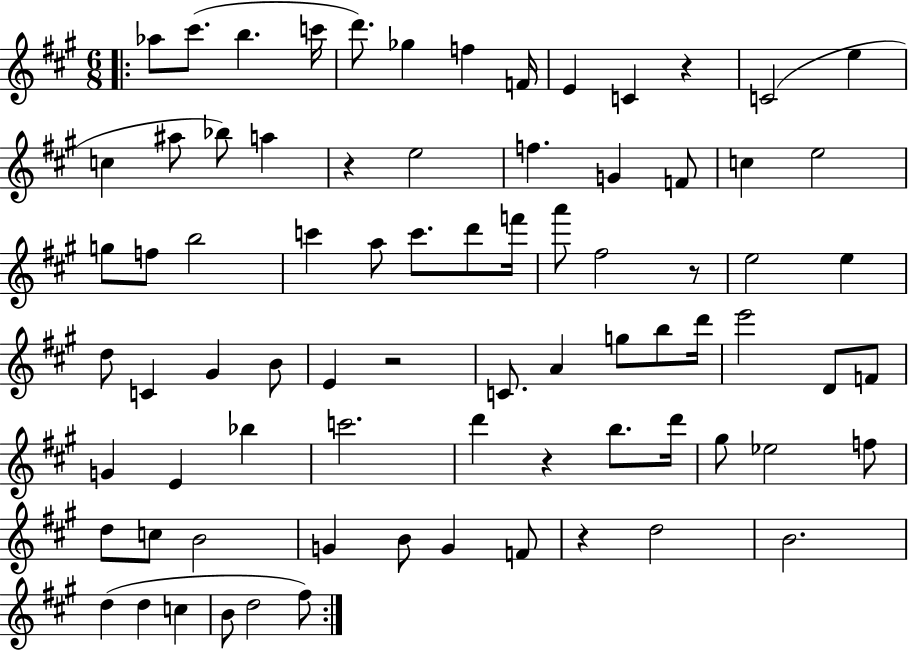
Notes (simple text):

Ab5/e C#6/e. B5/q. C6/s D6/e. Gb5/q F5/q F4/s E4/q C4/q R/q C4/h E5/q C5/q A#5/e Bb5/e A5/q R/q E5/h F5/q. G4/q F4/e C5/q E5/h G5/e F5/e B5/h C6/q A5/e C6/e. D6/e F6/s A6/e F#5/h R/e E5/h E5/q D5/e C4/q G#4/q B4/e E4/q R/h C4/e. A4/q G5/e B5/e D6/s E6/h D4/e F4/e G4/q E4/q Bb5/q C6/h. D6/q R/q B5/e. D6/s G#5/e Eb5/h F5/e D5/e C5/e B4/h G4/q B4/e G4/q F4/e R/q D5/h B4/h. D5/q D5/q C5/q B4/e D5/h F#5/e